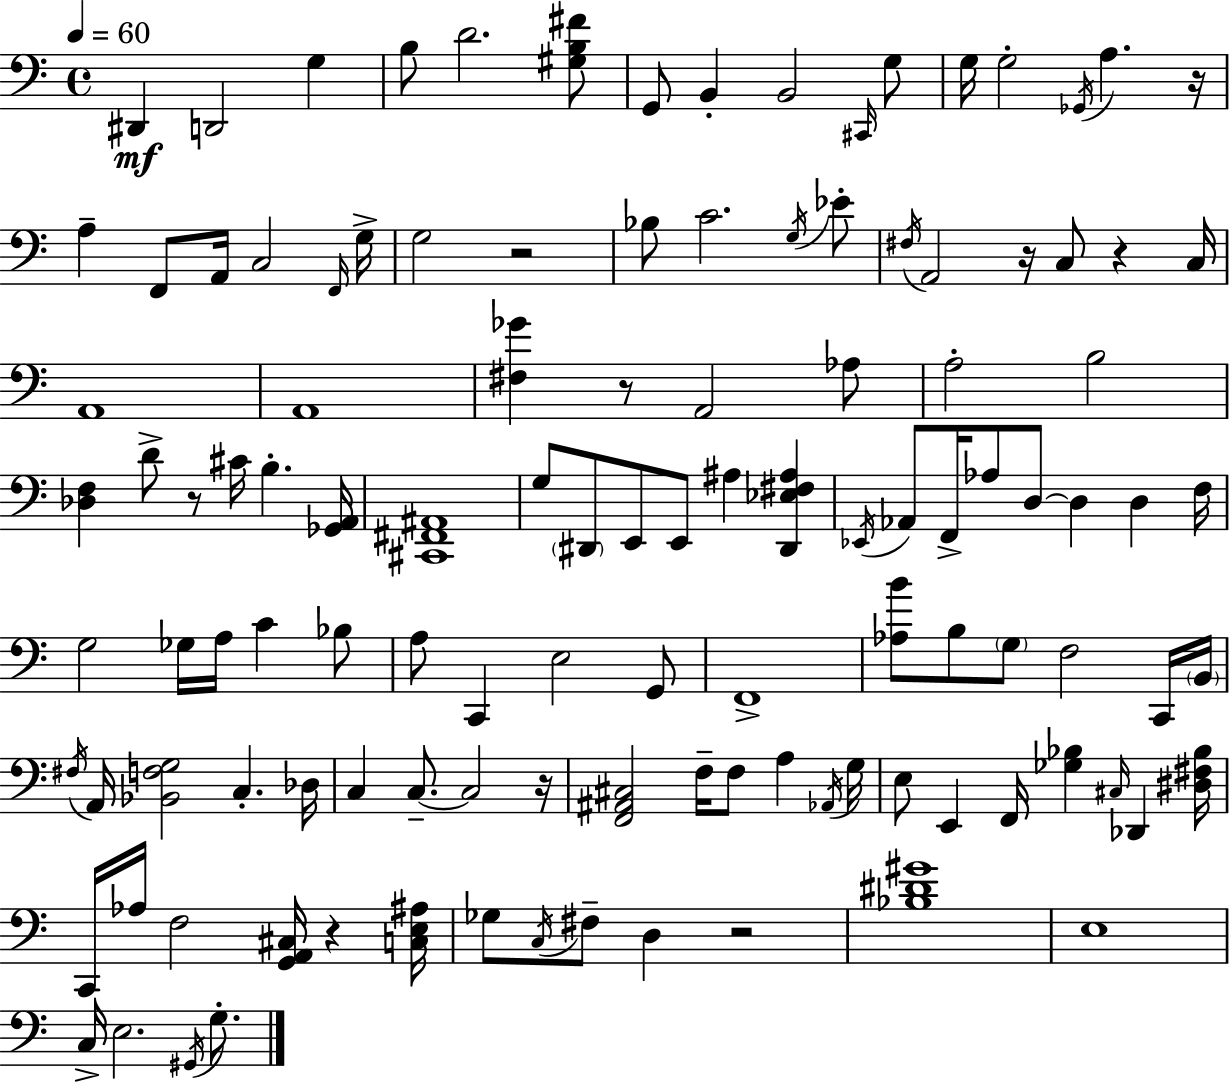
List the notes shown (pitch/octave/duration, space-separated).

D#2/q D2/h G3/q B3/e D4/h. [G#3,B3,F#4]/e G2/e B2/q B2/h {C#2/s} G3/e G3/s G3/h {Gb2/s} A3/q. R/s A3/q F2/e A2/s C3/h {F2/s} G3/s G3/h R/h Bb3/e C4/h. {G3/s} Eb4/e {F#3/s} A2/h R/s C3/e R/q C3/s A2/w A2/w [F#3,Gb4]/q R/e A2/h Ab3/e A3/h B3/h [Db3,F3]/q D4/e R/e C#4/s B3/q. [Gb2,A2]/s [C#2,F#2,A#2]/w G3/e D#2/e E2/e E2/e A#3/q [D#2,Eb3,F#3,A#3]/q {Eb2/s} Ab2/e F2/s Ab3/e D3/e D3/q D3/q F3/s G3/h Gb3/s A3/s C4/q Bb3/e A3/e C2/q E3/h G2/e F2/w [Ab3,B4]/e B3/e G3/e F3/h C2/s B2/s {F#3/s} A2/s [Bb2,F3,G3]/h C3/q. Db3/s C3/q C3/e. C3/h R/s [F2,A#2,C#3]/h F3/s F3/e A3/q {Ab2/s} G3/s E3/e E2/q F2/s [Gb3,Bb3]/q {C#3/s} Db2/q [D#3,F#3,Bb3]/s C2/s Ab3/s F3/h [G2,A2,C#3]/s R/q [C3,E3,A#3]/s Gb3/e {C3/s} F#3/e D3/q R/h [Bb3,D#4,G#4]/w E3/w C3/s E3/h. {G#2/s} G3/e.